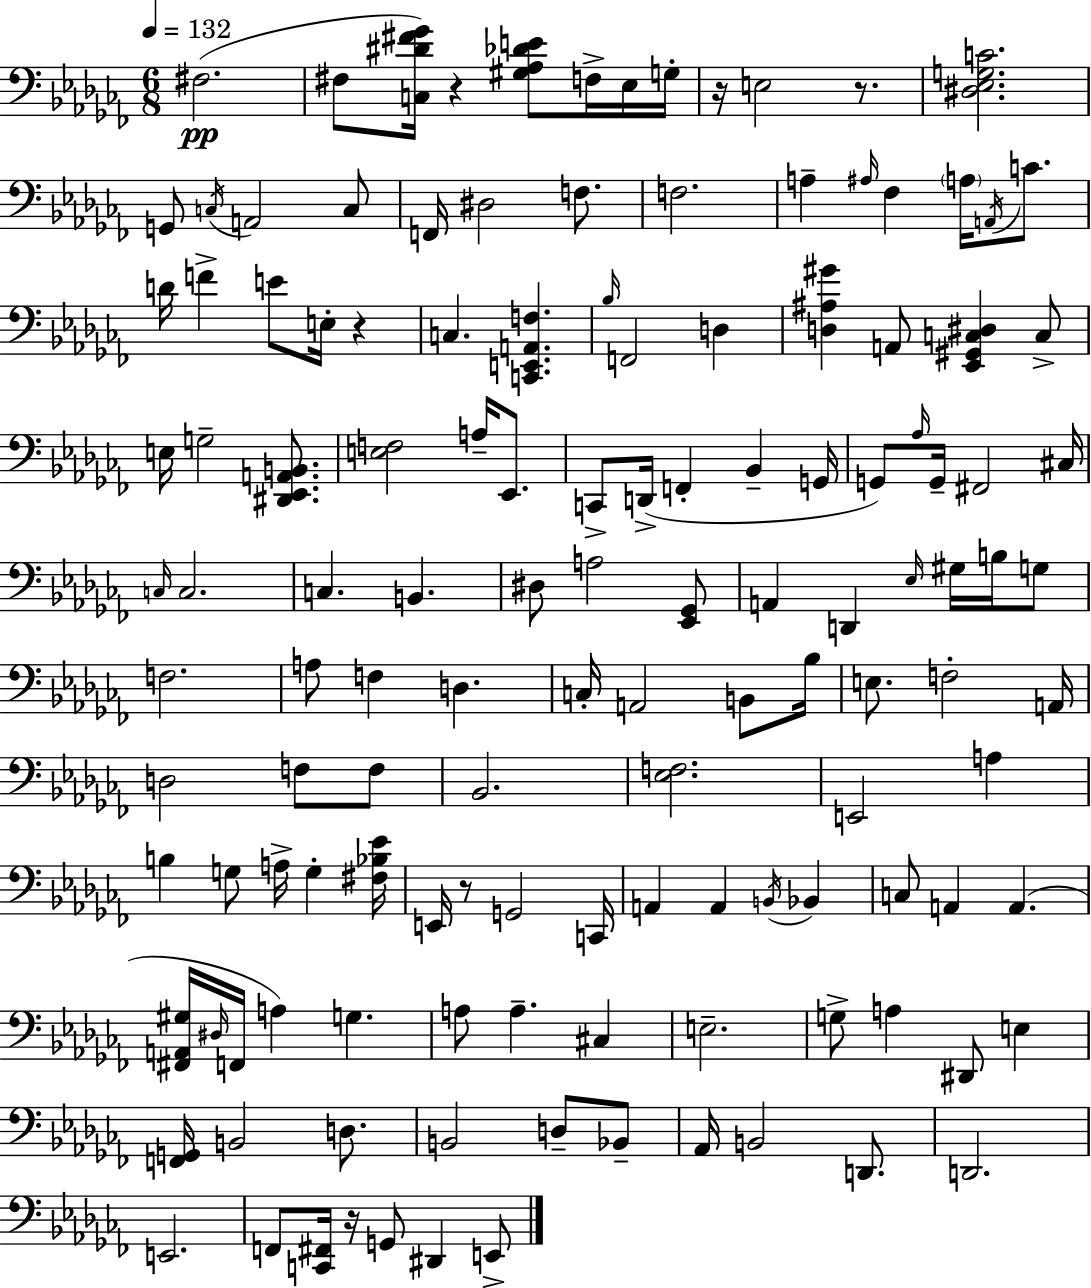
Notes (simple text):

F#3/h. F#3/e [C3,D#4,F#4,Gb4]/s R/q [G#3,Ab3,Db4,E4]/e F3/s Eb3/s G3/s R/s E3/h R/e. [D#3,Eb3,G3,C4]/h. G2/e {C3/s} A2/h C3/e F2/s D#3/h F3/e. F3/h. A3/q {A#3/s} Fb3/q A3/s {A2/s} C4/e. D4/s F4/q E4/e E3/s R/q C3/q. [C2,E2,A2,F3]/q. {Bb3/s} F2/h D3/q [D3,A#3,G#4]/q A2/e [Eb2,G#2,C3,D#3]/q C3/e E3/s G3/h [D#2,Eb2,A2,B2]/e. [E3,F3]/h A3/s Eb2/e. C2/e D2/s F2/q Bb2/q G2/s G2/e {Ab3/s} G2/s F#2/h C#3/s {C3/s} C3/h. C3/q. B2/q. D#3/e A3/h [Eb2,Gb2]/e A2/q D2/q {Eb3/s} G#3/s B3/s G3/e F3/h. A3/e F3/q D3/q. C3/s A2/h B2/e Bb3/s E3/e. F3/h A2/s D3/h F3/e F3/e Bb2/h. [Eb3,F3]/h. E2/h A3/q B3/q G3/e A3/s G3/q [F#3,Bb3,Eb4]/s E2/s R/e G2/h C2/s A2/q A2/q {B2/s} Bb2/q C3/e A2/q A2/q. [F#2,A2,G#3]/s {D#3/s} F2/s A3/q G3/q. A3/e A3/q. C#3/q E3/h. G3/e A3/q D#2/e E3/q [F2,G2]/s B2/h D3/e. B2/h D3/e Bb2/e Ab2/s B2/h D2/e. D2/h. E2/h. F2/e [C2,F#2]/s R/s G2/e D#2/q E2/e